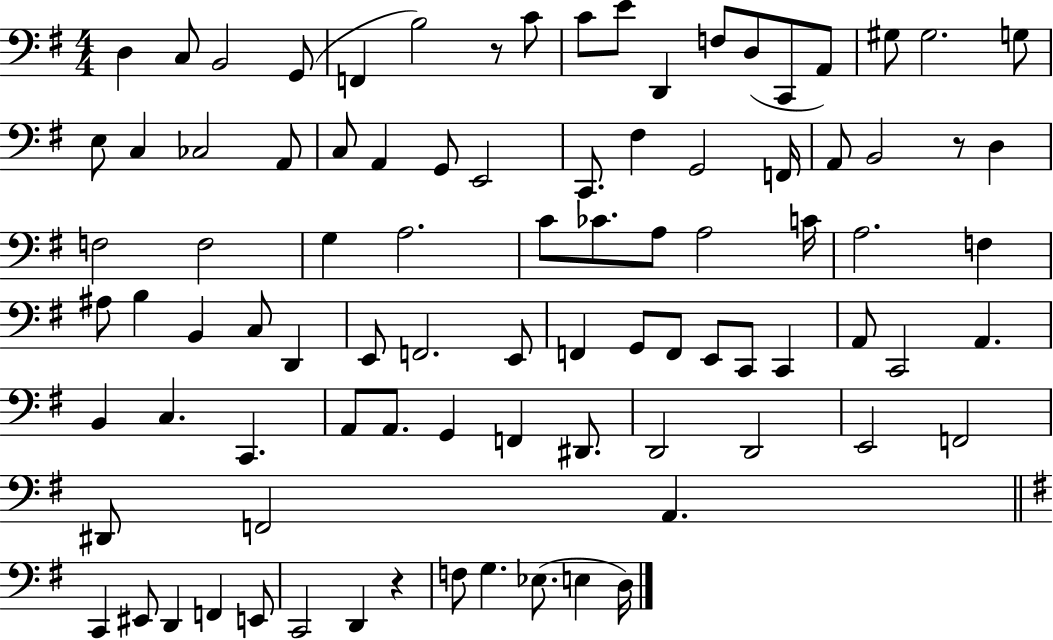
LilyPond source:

{
  \clef bass
  \numericTimeSignature
  \time 4/4
  \key g \major
  d4 c8 b,2 g,8( | f,4 b2) r8 c'8 | c'8 e'8 d,4 f8 d8( c,8 a,8) | gis8 gis2. g8 | \break e8 c4 ces2 a,8 | c8 a,4 g,8 e,2 | c,8. fis4 g,2 f,16 | a,8 b,2 r8 d4 | \break f2 f2 | g4 a2. | c'8 ces'8. a8 a2 c'16 | a2. f4 | \break ais8 b4 b,4 c8 d,4 | e,8 f,2. e,8 | f,4 g,8 f,8 e,8 c,8 c,4 | a,8 c,2 a,4. | \break b,4 c4. c,4. | a,8 a,8. g,4 f,4 dis,8. | d,2 d,2 | e,2 f,2 | \break dis,8 f,2 a,4. | \bar "||" \break \key g \major c,4 eis,8 d,4 f,4 e,8 | c,2 d,4 r4 | f8 g4. ees8.( e4 d16) | \bar "|."
}